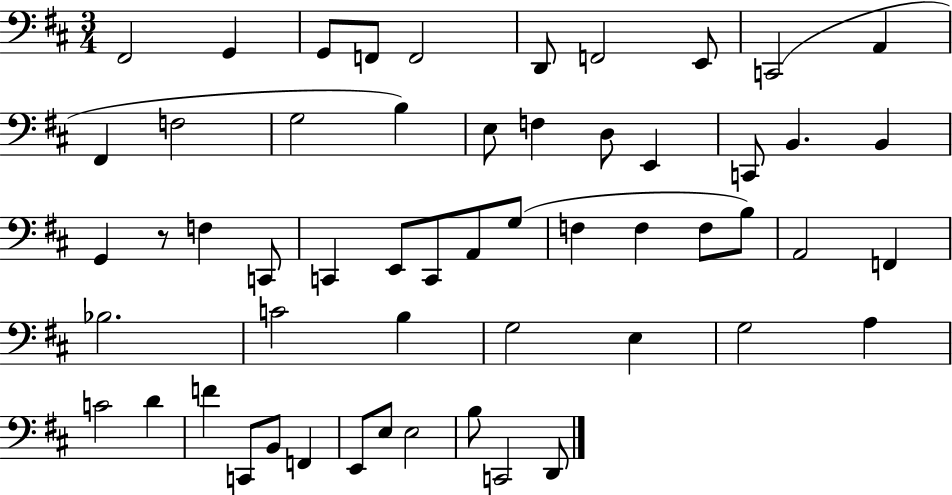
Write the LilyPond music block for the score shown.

{
  \clef bass
  \numericTimeSignature
  \time 3/4
  \key d \major
  fis,2 g,4 | g,8 f,8 f,2 | d,8 f,2 e,8 | c,2( a,4 | \break fis,4 f2 | g2 b4) | e8 f4 d8 e,4 | c,8 b,4. b,4 | \break g,4 r8 f4 c,8 | c,4 e,8 c,8 a,8 g8( | f4 f4 f8 b8) | a,2 f,4 | \break bes2. | c'2 b4 | g2 e4 | g2 a4 | \break c'2 d'4 | f'4 c,8 b,8 f,4 | e,8 e8 e2 | b8 c,2 d,8 | \break \bar "|."
}